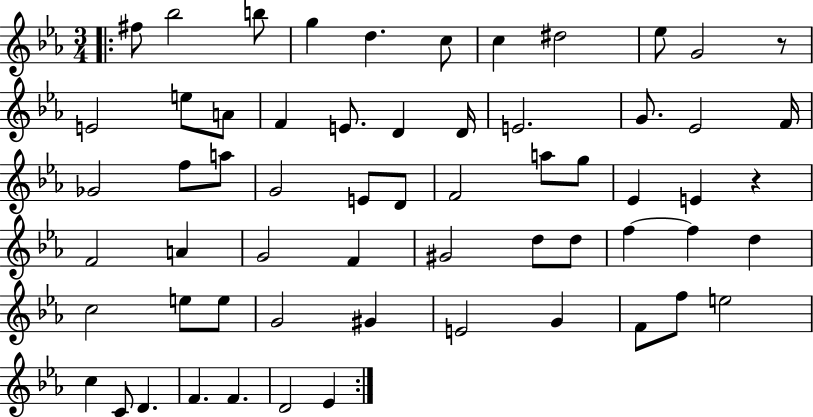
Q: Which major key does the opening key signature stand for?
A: Eb major